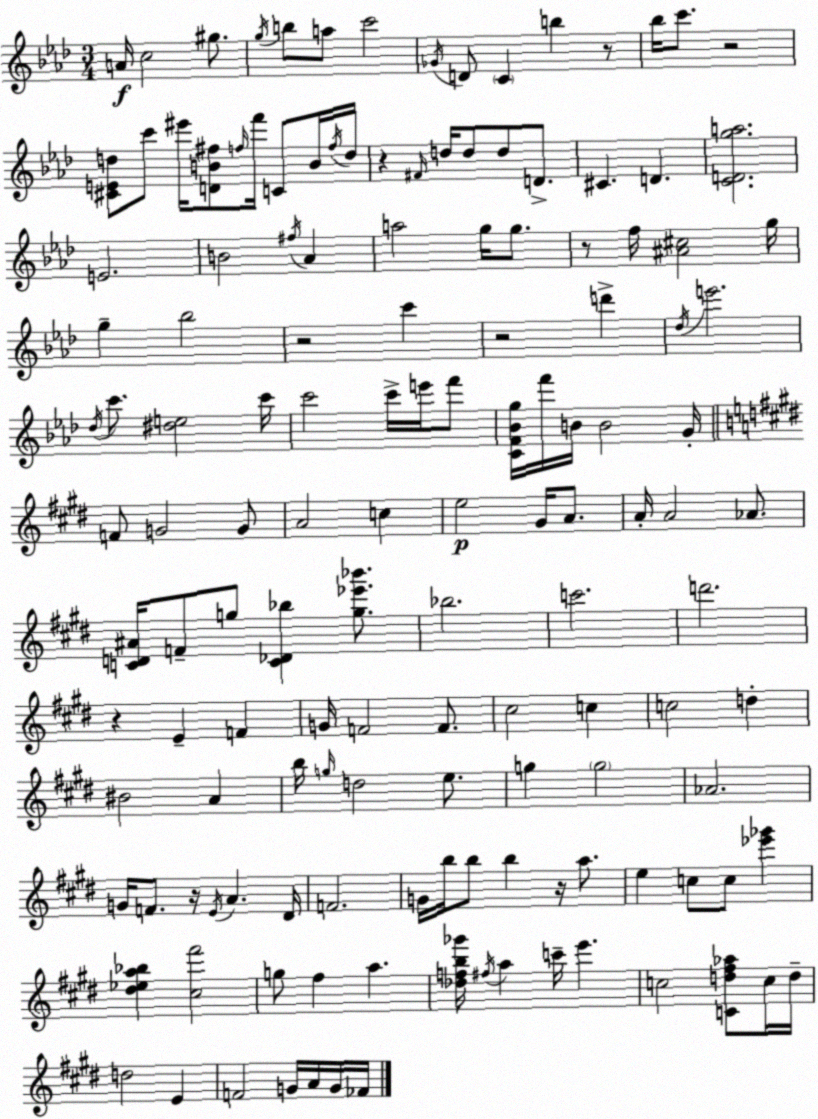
X:1
T:
M:3/4
L:1/8
K:Ab
!f!=A/2 c4 ^g3/2 | {/g/2} =b =a c'4 | {/_G/2} =D C2 =b2 z | b/2 c'3/2 z4 |
[^C=E=d] =c' ^e'/2 [=D=B^f] {=f/2} =f'/2 =C =B/2 {/=f/2} =d/2 | z2 {^F/2} =d/2 =d =d !accent!=D3/2 | ^C3 =D3 | [C=Dg=a]6 |
=E6 | =B4 {/^f/2} A2 | =a4 g/2 g3/2 | z f/2 [^A^c]4 g/2 |
!tenuto!g2 b4 | z4 c'2 | z4 !accent!=d'2 | {/d/2} =e'6 |
{/d/2} c'3/2 [^d=e]4 c'/2 | c'4 !accent!c'/2 =e'/2 f' | [CFBg]/2 f'/2 =B/2 =B4 .G/2 ||
K:E
=F =G4 =G | A4 =c2 | !p!e4 G/2 A3/2 | .A/2 A4 _A3/2 |
[=C=D^A]/2 !tenuto!=F =g [=C_D_b]2 [=g_e'_b']3/2 | _b6 | =c'6 | =d'6 |
z2 !tenuto!E2 =F2 | =G/2 =F4 =F3/2 | c4 =c2 | =c4 .=d2 |
^B4 A2 | b/2 {=g/2} =d4 e3/2 | =g2 =g4 | _A6 |
=G/2 =F3/2 z/2 {/E/2} A3 D/2 | =F6 | =G/2 b/2 b b2 z/2 a3/2 | e2 =c =c [_e'_g']2 |
[d_ea_b]2 [cf']4 | =g f2 a3 | [_d=fb_g']/2 {/^f/2} a2 !tenuto!=c'/2 e'3 | =c4 [=C=df_a] =c/2 !tenuto!=d/2 |
=d4 E2 | =F4 =G/2 A/2 =G/2 _F/2 |]